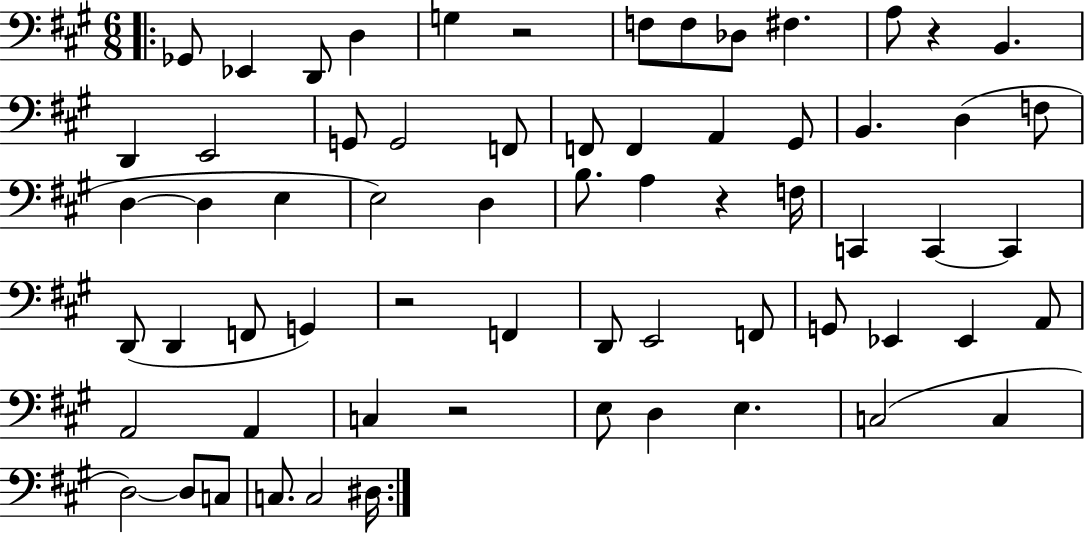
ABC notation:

X:1
T:
M:6/8
L:1/8
K:A clef=bass
|: _G,, _E,,2 D,, D,2 | =G,2 z4 | =F, =F, _D, ^F,3 | A, z2 B,,3 |
D,,2 E,,4 | =G,, =G,,4 =F,, | =F,, =F,,2 A,,2 G,, | B,,3 (D,2 =F, |
D,2- D,2 E,2 | E,4) D,2 | B,3/2 A,2 z2 =F,/2 | =C,,2 =C,,2- =C,,2 |
(D,, D,,2 =F,, =G,,2) | z4 =F,,2 | D,, E,,4 =F,, | =G,, _E,,2 _E,,2 A,, |
A,,4 A,,2 | =C,2 z4 | E, D,2 E,3 | (=C,4 =C,2 |
D,4-) D, =C, | =C,3/2 =C,4 ^D,/2 :|